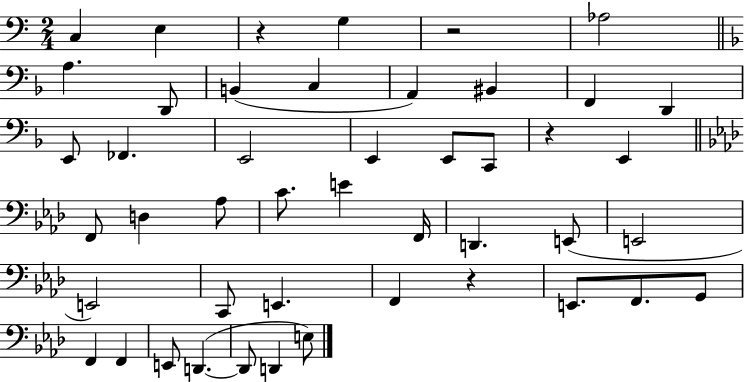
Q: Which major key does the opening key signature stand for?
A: C major